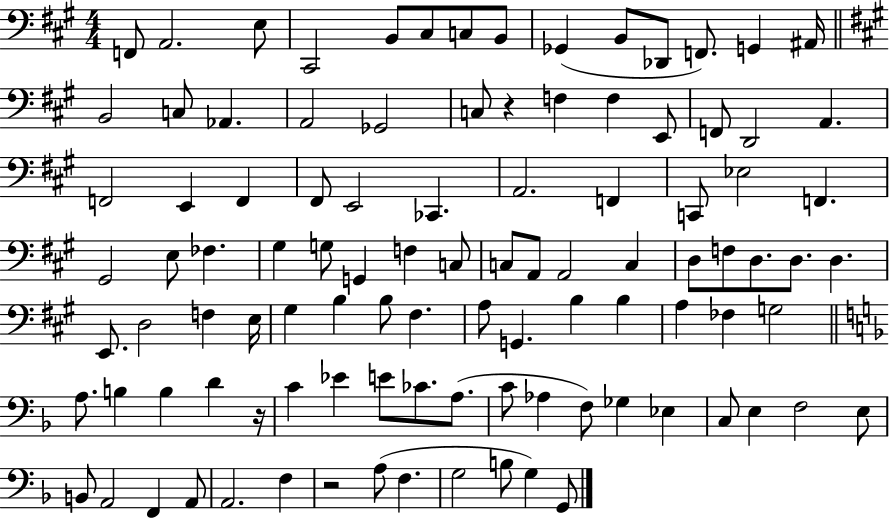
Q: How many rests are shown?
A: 3